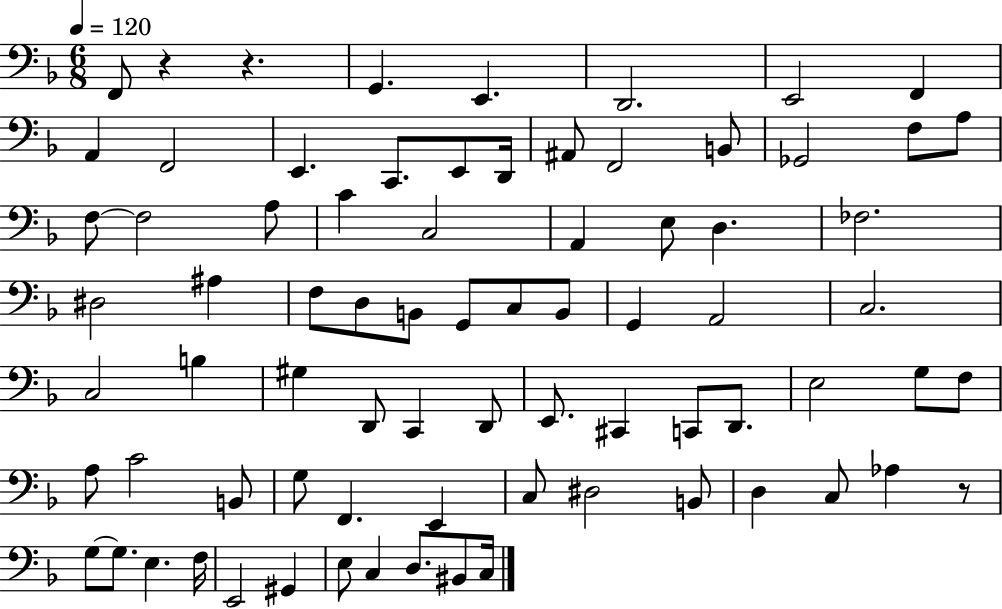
X:1
T:
M:6/8
L:1/8
Q:1/4=120
K:F clef=bass
F,, z2 z3 | G,,3 E,,3 | D,,6 | E,,4 F,,2 |
A,,2 F,,4 | E,,3 C,,3/2 E,, D,,/2 | ^A,, F,,4 =B,, | _G,,4 F, A, |
F,- F,4 A, | C2 C,4 | A,,2 E, D,3 | _F,6 |
^D,4 ^A,2 | F, D, =B,, G,, C, =B,, | G,,2 A,,4 | C,6 |
C,4 =B,2 | ^G,2 D,, C,,2 D,, | E,,3/2 ^C,,2 =C,, D,,3/2 | E,4 G, F, |
A, C4 =B,, | G, F,,3 E,,2 | C, ^D,4 =B,, | D,2 C, _A,2 z |
G,- G,3/2 E,3 F,/2 | E,,4 ^G,,2 | E, C,2 D,3/2 ^B,, C,/2 |]